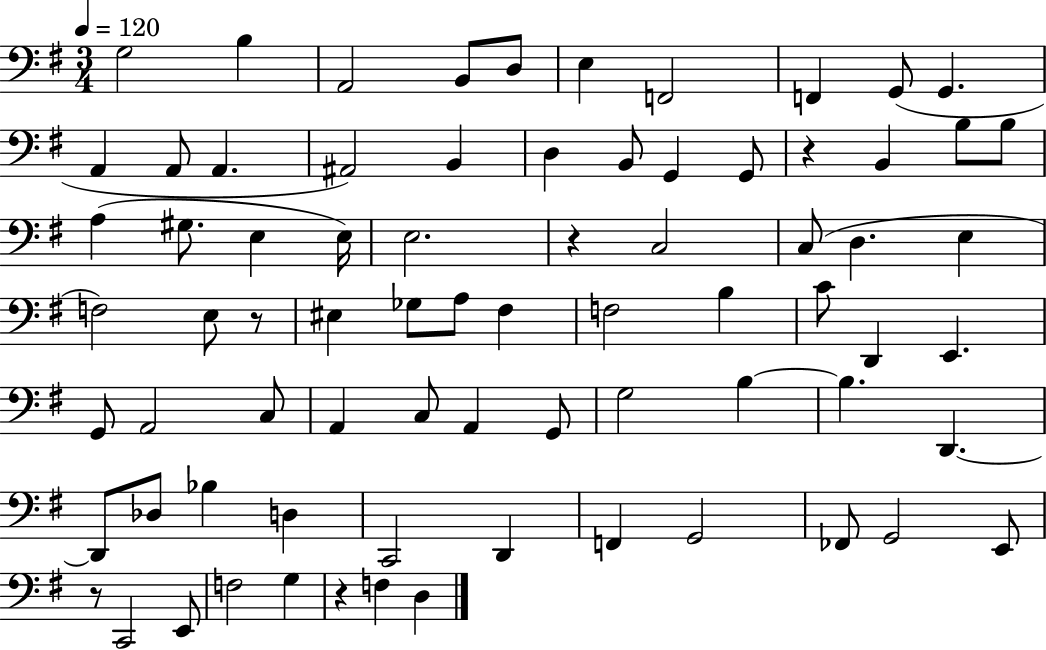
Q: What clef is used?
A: bass